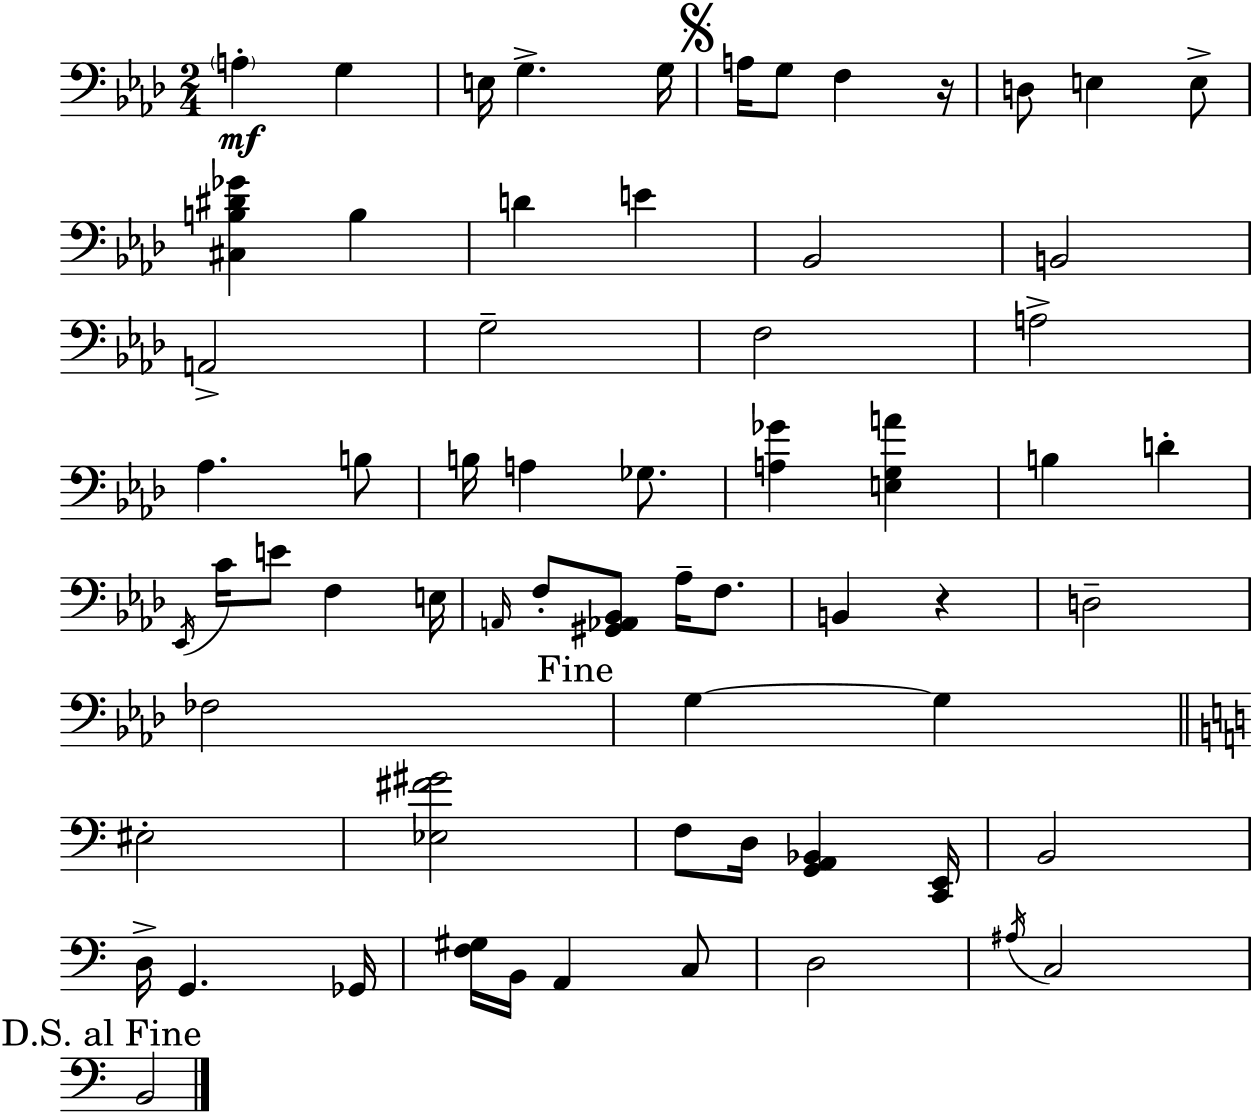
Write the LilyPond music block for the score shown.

{
  \clef bass
  \numericTimeSignature
  \time 2/4
  \key f \minor
  \parenthesize a4-.\mf g4 | e16 g4.-> g16 | \mark \markup { \musicglyph "scripts.segno" } a16 g8 f4 r16 | d8 e4 e8-> | \break <cis b dis' ges'>4 b4 | d'4 e'4 | bes,2 | b,2 | \break a,2-> | g2-- | f2 | a2-> | \break aes4. b8 | b16 a4 ges8. | <a ges'>4 <e g a'>4 | b4 d'4-. | \break \acciaccatura { ees,16 } c'16 e'8 f4 e16 | \grace { a,16 } f8-. <gis, aes, bes,>8 aes16-- f8. | b,4 r4 | d2-- | \break fes2 | \once \override Score.RehearsalMark.break-visibility = #begin-of-line-invisible \once \override Score.RehearsalMark.self-alignment-X = #RIGHT \mark "Fine" g4~ g4 | \bar "||" \break \key a \minor eis2-. | <ees fis' gis'>2 | f8 d16 <g, a, bes,>4 <c, e,>16 | b,2 | \break d16-> g,4. ges,16 | <f gis>16 b,16 a,4 c8 | d2 | \acciaccatura { ais16 } c2 | \break b,2 | \once \override Score.RehearsalMark.break-visibility = #begin-of-line-invisible \once \override Score.RehearsalMark.self-alignment-X = #RIGHT \mark "D.S. al Fine" \bar "|."
}